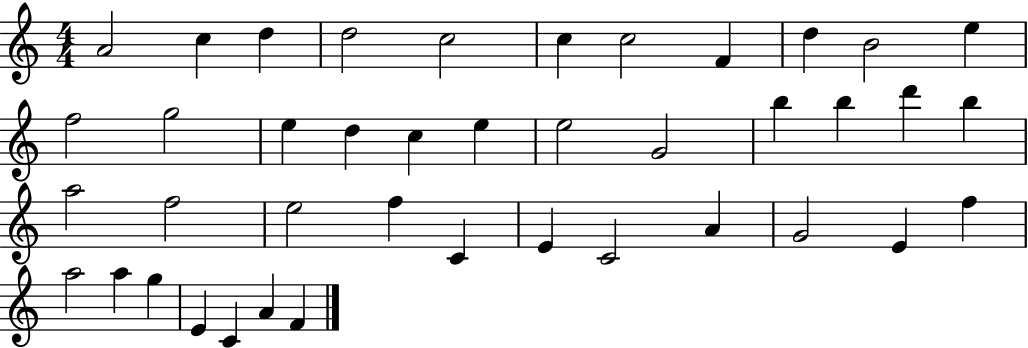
A4/h C5/q D5/q D5/h C5/h C5/q C5/h F4/q D5/q B4/h E5/q F5/h G5/h E5/q D5/q C5/q E5/q E5/h G4/h B5/q B5/q D6/q B5/q A5/h F5/h E5/h F5/q C4/q E4/q C4/h A4/q G4/h E4/q F5/q A5/h A5/q G5/q E4/q C4/q A4/q F4/q